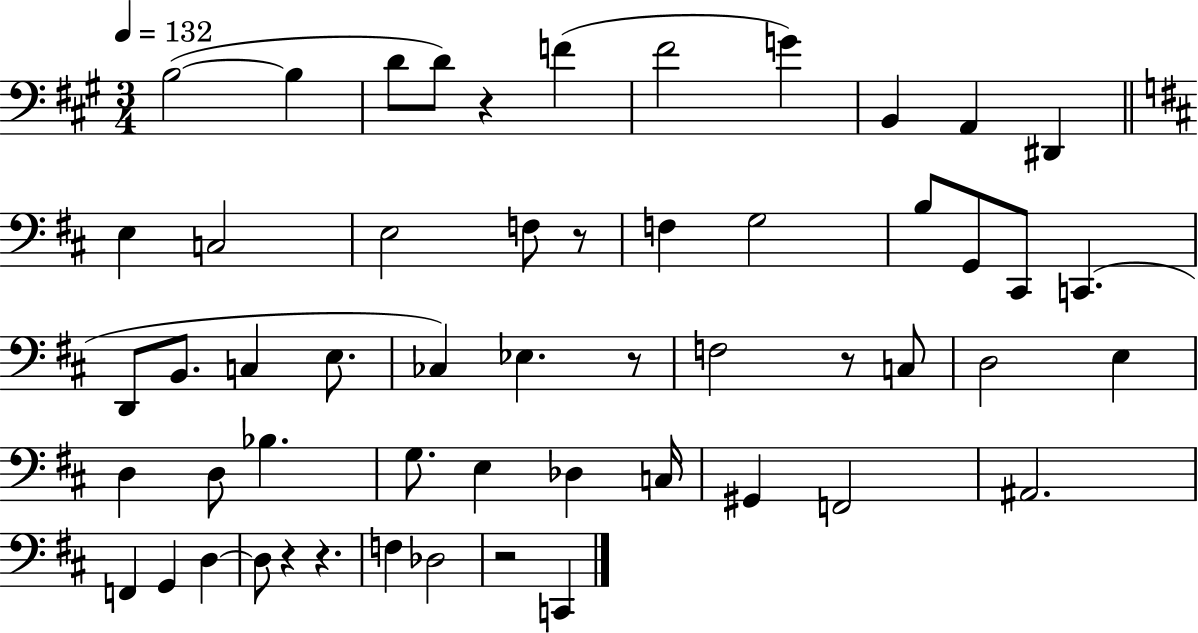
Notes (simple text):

B3/h B3/q D4/e D4/e R/q F4/q F#4/h G4/q B2/q A2/q D#2/q E3/q C3/h E3/h F3/e R/e F3/q G3/h B3/e G2/e C#2/e C2/q. D2/e B2/e. C3/q E3/e. Cb3/q Eb3/q. R/e F3/h R/e C3/e D3/h E3/q D3/q D3/e Bb3/q. G3/e. E3/q Db3/q C3/s G#2/q F2/h A#2/h. F2/q G2/q D3/q D3/e R/q R/q. F3/q Db3/h R/h C2/q